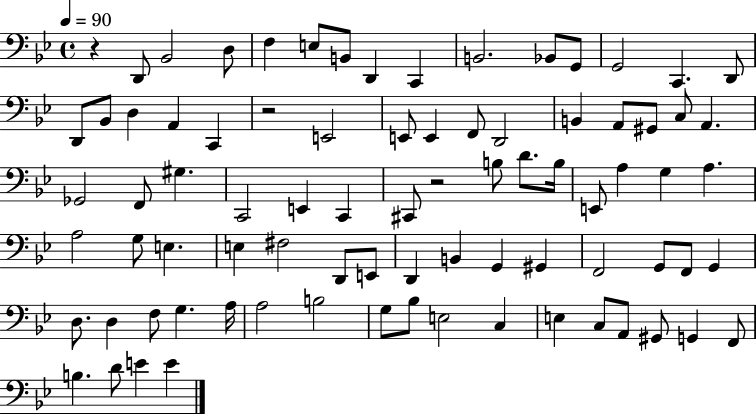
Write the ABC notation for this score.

X:1
T:
M:C
L:1/8
Q:1/4=90
K:Bb clef=bass
z2 D,, B,,4 D, | F,2 =E, =B,, D,,2 C,,2 | =B,,6 _B,, G,, | G,,4 C,,3 D,, |
D,, B,, D,2 A,,2 C,,2 | z4 =E,,4 | =E,, =E,,2 F,, D,,4 | =B,,2 A,, ^G,, C, A,,3 |
_G,,4 F,, ^G,3 | C,,4 =E,,2 C,,2 | ^C,, z4 =B, D3/2 =B,/2 | =E,, A,2 G,2 A,3 |
A,4 G, =E,3 | =E,2 ^F,4 D,, =E,, | D,,2 =B,,2 G,,2 ^G,,2 | F,,4 G,, F,, G,,2 |
D,3/2 D,2 F, G,3 A,/2 | A,4 =B,4 | G, B, =E,4 C,2 | =E,2 C, A,, ^G,, =G,,2 F,, |
=B,3 D =E2 =E2 |]